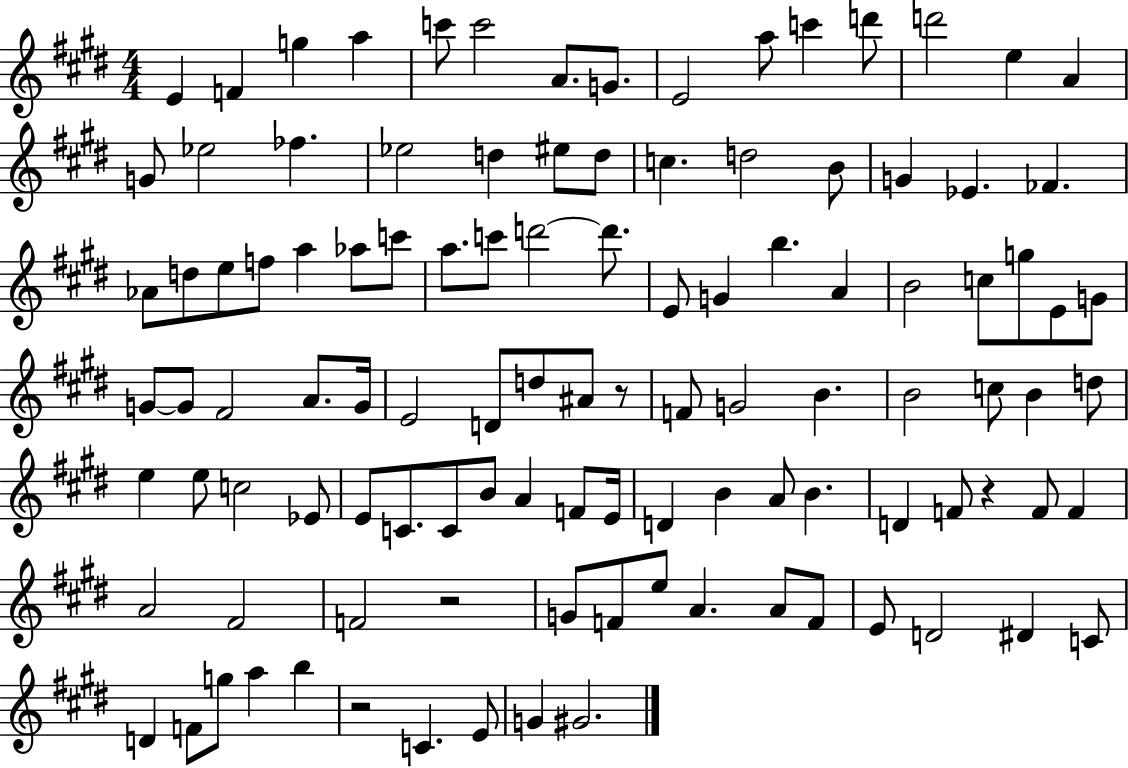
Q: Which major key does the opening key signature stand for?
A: E major